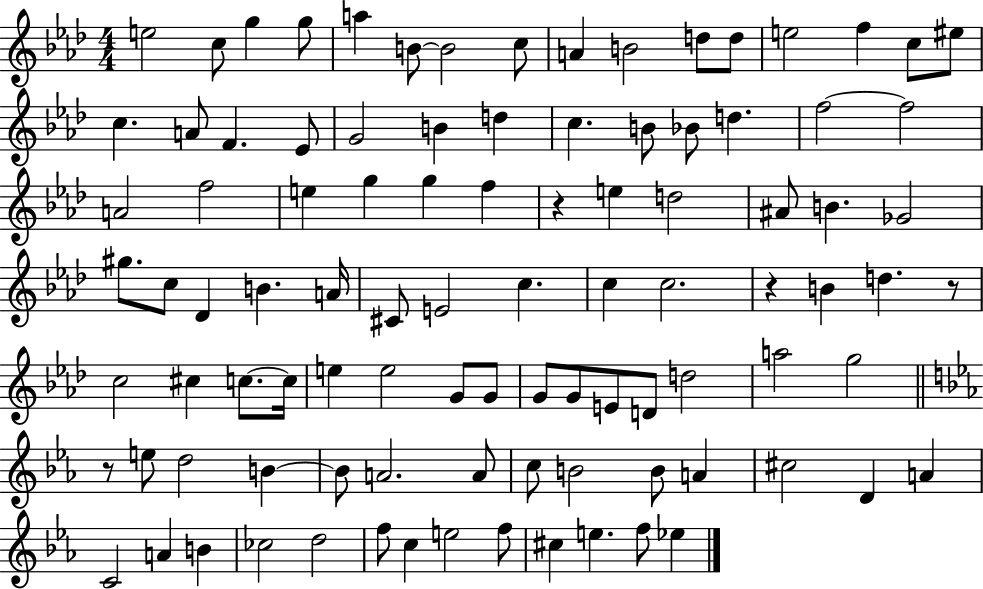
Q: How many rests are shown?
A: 4